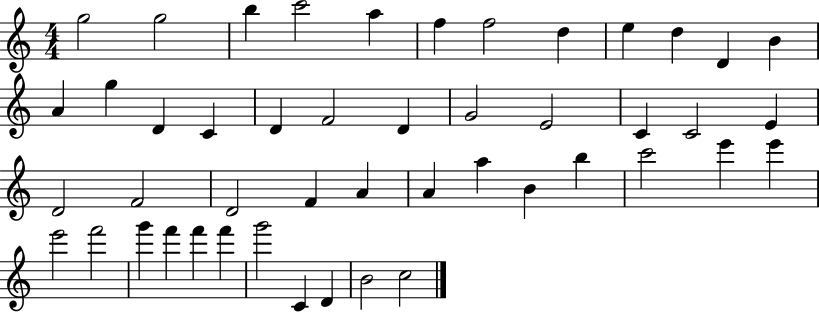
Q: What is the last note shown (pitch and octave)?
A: C5